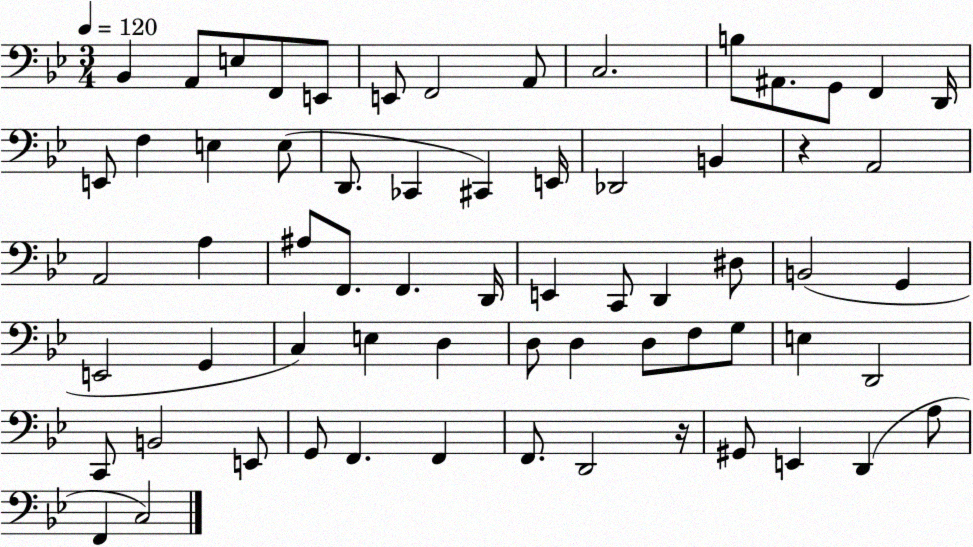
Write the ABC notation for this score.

X:1
T:
M:3/4
L:1/8
Q:1/4=120
K:Bb clef=bass
B,,2 A,, =E, F,, =E,, | =E,, F,,4 A,, | C,6 | =B, ^A,,3/2 G,, F,,2 D,,/2 |
=E,, F,2 =E,2 (=E, | D,,3/2 _C,,2 ^C,,2) =E,,/2 | _D,,4 =B,,2 | z2 A,,4 |
A,,4 A,2 | ^A, F,,3/2 F,,3 D,,/2 | =E,,2 C,, D,,2 ^D, | (=B,,4 G,,2 |
=E,,4 G,,2 | C,2) =E,2 D,2 | D, D,2 D, F, G, | =E,2 D,,4 |
C,, =B,,4 =E,, | G,, F,,3 F,,2 | F,,3/2 D,,4 z/2 | ^G,, =E,,2 (D,,2 A, |
F,,2 C,4) |]